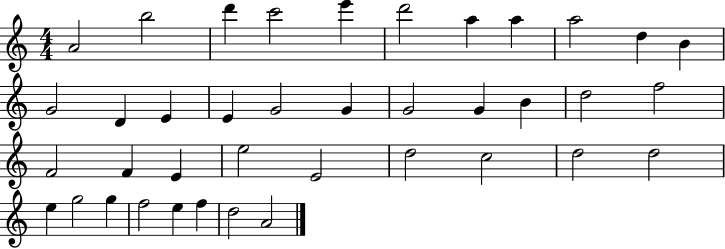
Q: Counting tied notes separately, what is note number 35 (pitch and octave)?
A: F5